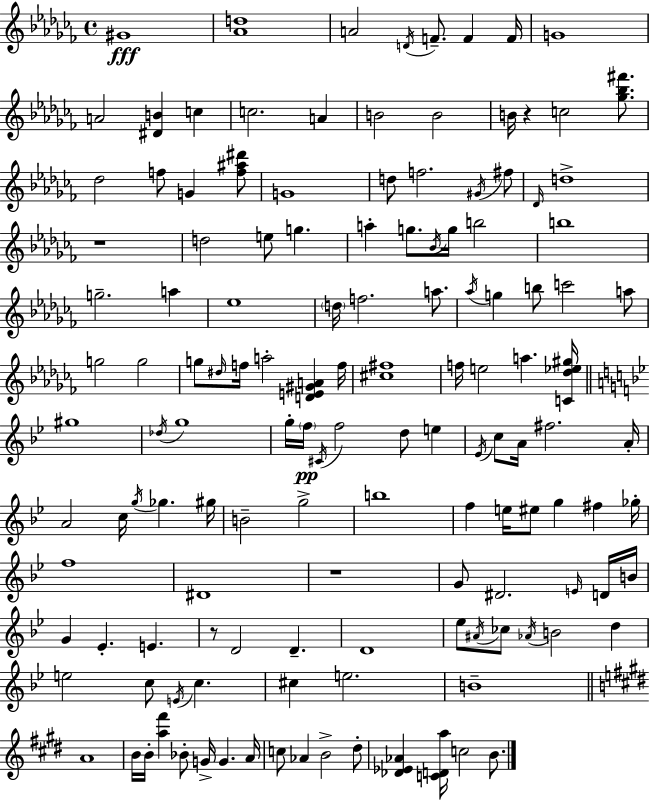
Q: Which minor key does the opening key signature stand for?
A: Ab minor